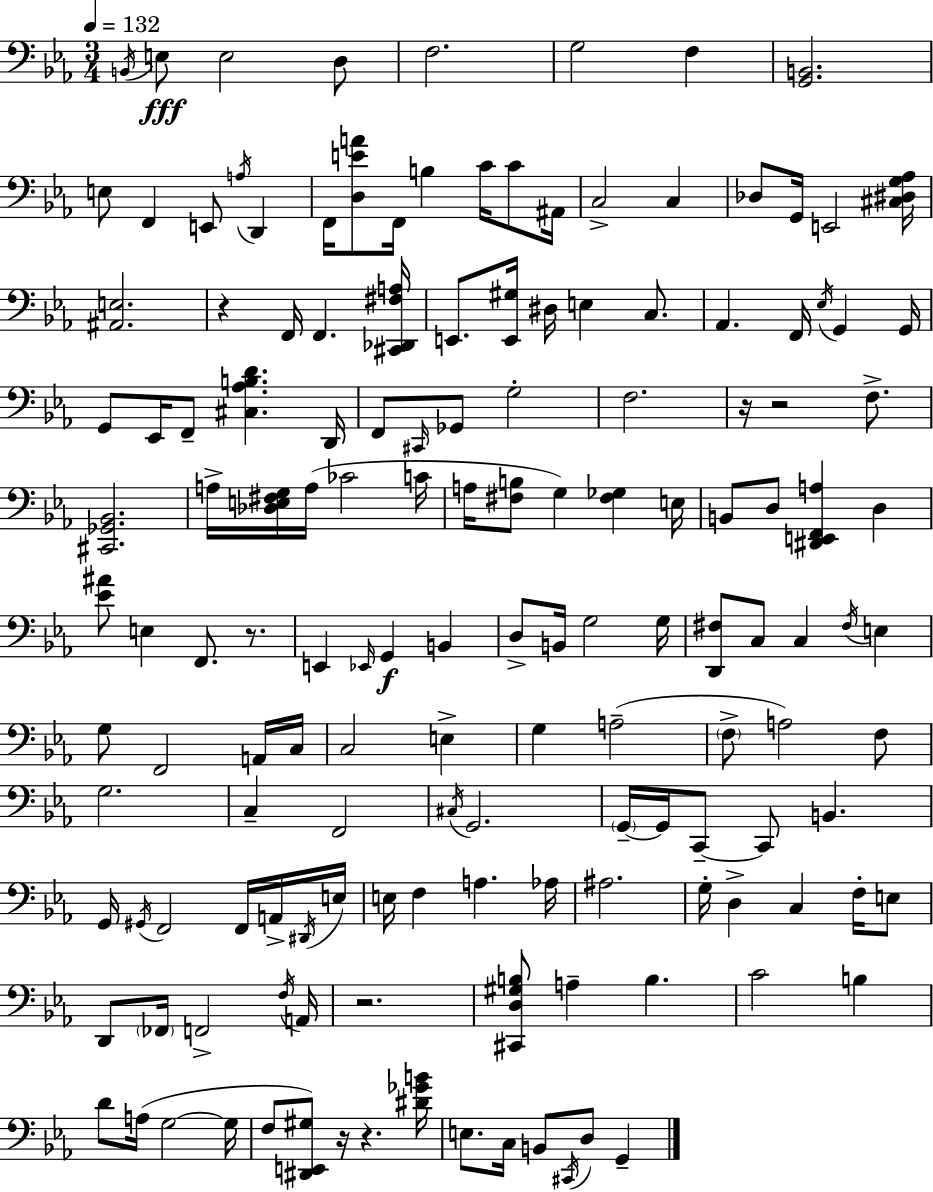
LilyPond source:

{
  \clef bass
  \numericTimeSignature
  \time 3/4
  \key ees \major
  \tempo 4 = 132
  \acciaccatura { b,16 }\fff e8 e2 d8 | f2. | g2 f4 | <g, b,>2. | \break e8 f,4 e,8 \acciaccatura { a16 } d,4 | f,16 <d e' a'>8 f,16 b4 c'16 c'8 ais,16 | c2-> c4 | des8 g,16 e,2 <cis dis g aes>16 | \break <ais, e>2. | r4 f,16 f,4. <cis, des, fis a>16 | e,8. <e, gis>16 dis16 e4 c8. | aes,4. f,16 \acciaccatura { ees16 } g,4 g,16 | \break g,8 ees,16 f,8-- <cis aes b d'>4. d,16 | f,8 \grace { cis,16 } ges,8 g2-. | f2. | r16 r2 f8.-> | \break <cis, ges, bes,>2. | a16-> <des e fis g>16 a16( ces'2 c'16 | a16 <fis b>8 g4) <fis ges>4 e16 | b,8 d8 <dis, e, f, a>4 d4 | \break <ees' ais'>8 e4 f,8. r8. | e,4 \grace { ees,16 } g,4\f b,4 | d8-> b,16 g2 g16 | <d, fis>8 c8 c4 \acciaccatura { fis16 } e4 | \break g8 f,2 a,16 c16 | c2 e4-> | g4 a2--( | \parenthesize f8-> a2) f8 | \break g2. | c4-- f,2 | \acciaccatura { cis16 } g,2. | \parenthesize g,16--~ g,16 c,8--~ c,8 b,4. | \break g,16 \acciaccatura { gis,16 } f,2 f,16 a,16-> \acciaccatura { dis,16 } e16 | e16 f4 a4. aes16 | ais2. | g16-. d4-> c4 f16-. e8 | \break d,8 \parenthesize fes,16 f,2-> \acciaccatura { f16 } a,16 | r2. | <cis, d gis b>8 a4-- b4. | c'2 b4 | \break d'8 a16( g2~ g16 | f8 <dis, e, gis>8) r16 r4. <dis' ges' b'>16 | e8. c16 b,8 \acciaccatura { cis,16 } d8 g,4-- | \bar "|."
}